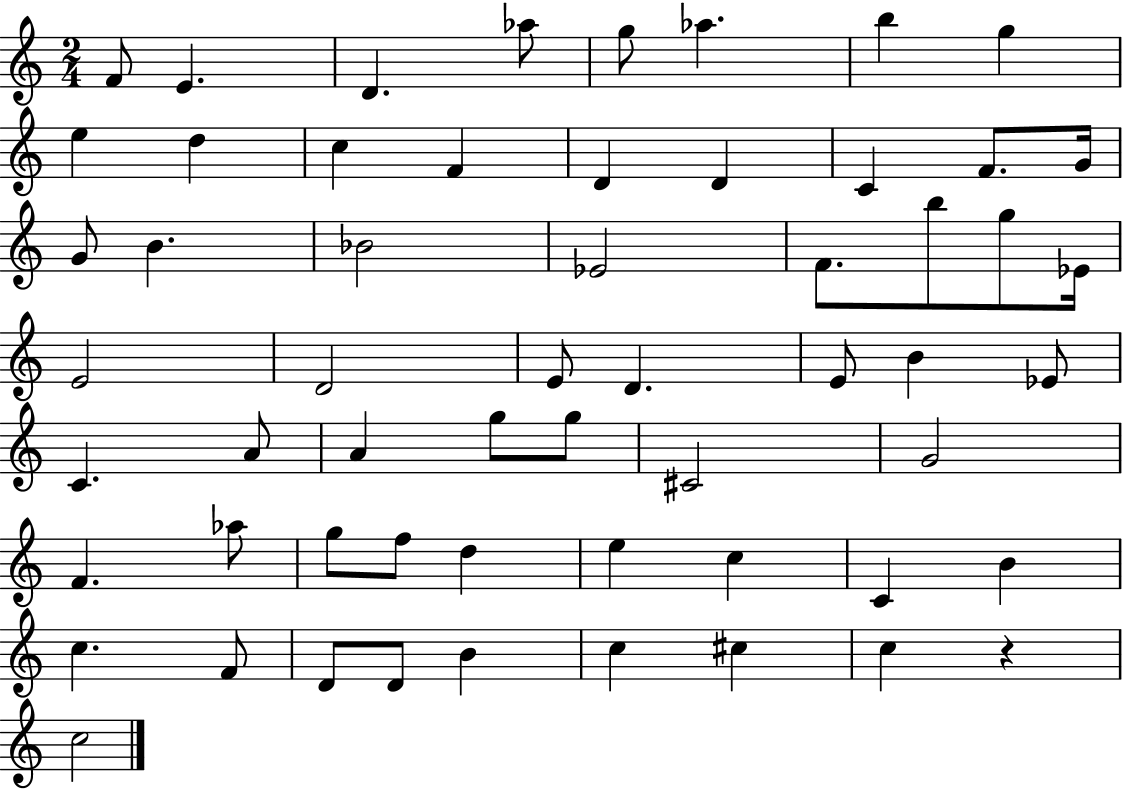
{
  \clef treble
  \numericTimeSignature
  \time 2/4
  \key c \major
  f'8 e'4. | d'4. aes''8 | g''8 aes''4. | b''4 g''4 | \break e''4 d''4 | c''4 f'4 | d'4 d'4 | c'4 f'8. g'16 | \break g'8 b'4. | bes'2 | ees'2 | f'8. b''8 g''8 ees'16 | \break e'2 | d'2 | e'8 d'4. | e'8 b'4 ees'8 | \break c'4. a'8 | a'4 g''8 g''8 | cis'2 | g'2 | \break f'4. aes''8 | g''8 f''8 d''4 | e''4 c''4 | c'4 b'4 | \break c''4. f'8 | d'8 d'8 b'4 | c''4 cis''4 | c''4 r4 | \break c''2 | \bar "|."
}